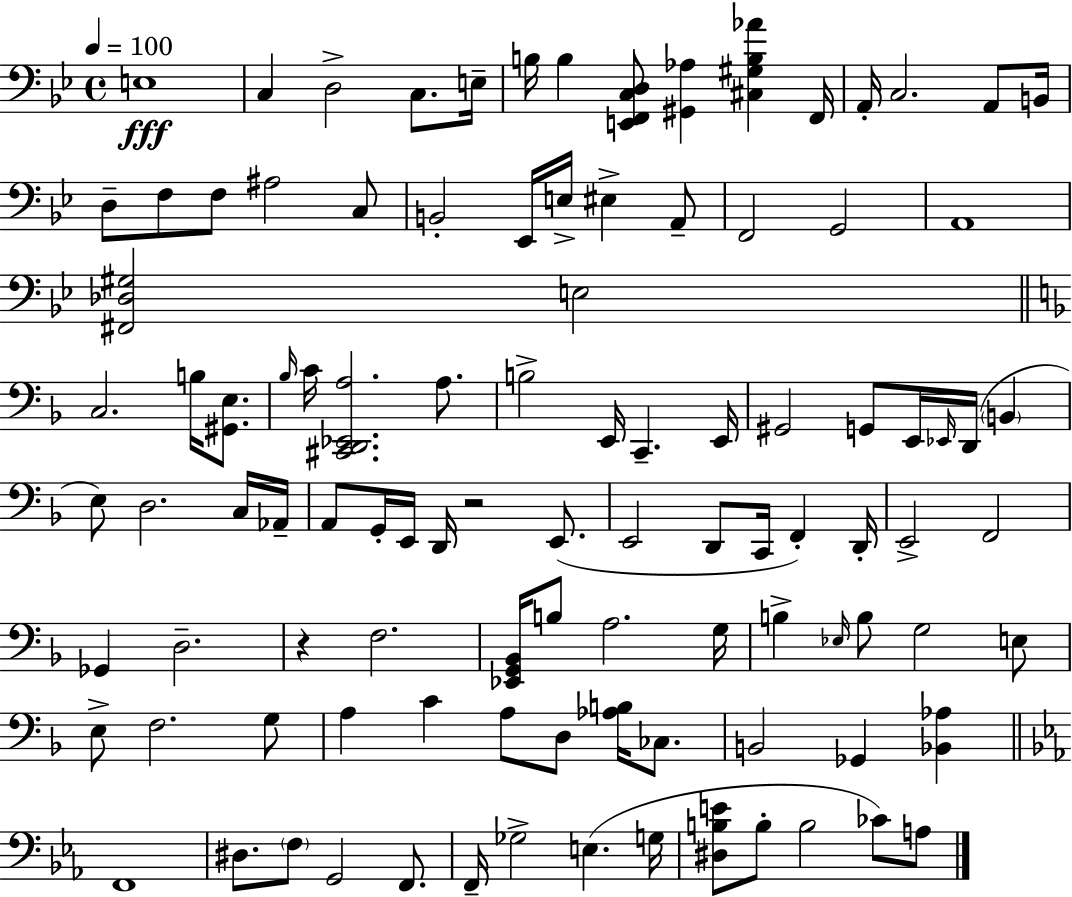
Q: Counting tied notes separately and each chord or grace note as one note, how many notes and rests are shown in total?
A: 103